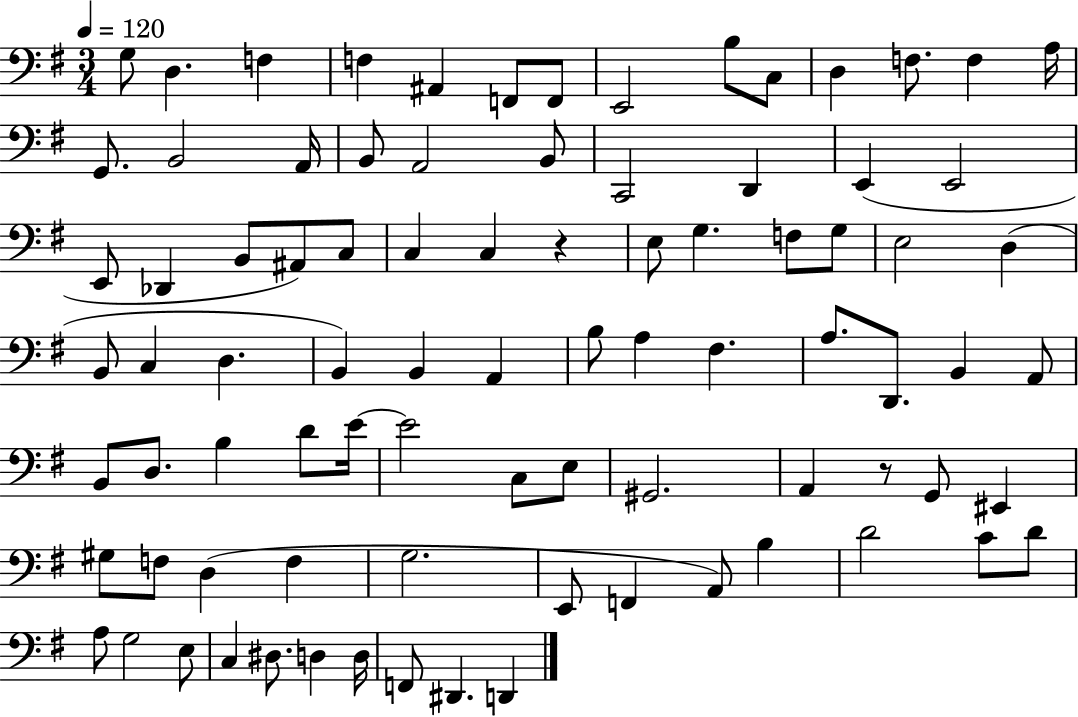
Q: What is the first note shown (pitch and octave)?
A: G3